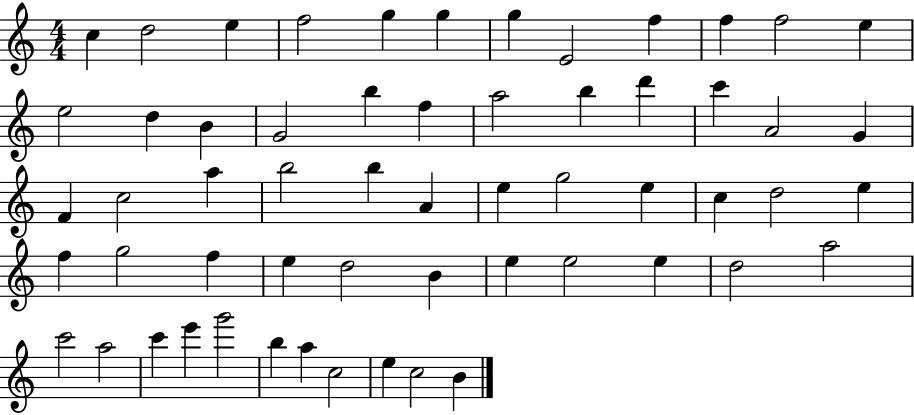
{
  \clef treble
  \numericTimeSignature
  \time 4/4
  \key c \major
  c''4 d''2 e''4 | f''2 g''4 g''4 | g''4 e'2 f''4 | f''4 f''2 e''4 | \break e''2 d''4 b'4 | g'2 b''4 f''4 | a''2 b''4 d'''4 | c'''4 a'2 g'4 | \break f'4 c''2 a''4 | b''2 b''4 a'4 | e''4 g''2 e''4 | c''4 d''2 e''4 | \break f''4 g''2 f''4 | e''4 d''2 b'4 | e''4 e''2 e''4 | d''2 a''2 | \break c'''2 a''2 | c'''4 e'''4 g'''2 | b''4 a''4 c''2 | e''4 c''2 b'4 | \break \bar "|."
}